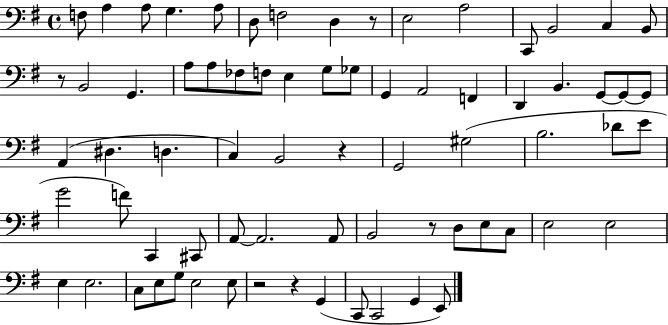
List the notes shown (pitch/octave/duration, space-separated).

F3/e A3/q A3/e G3/q. A3/e D3/e F3/h D3/q R/e E3/h A3/h C2/e B2/h C3/q B2/e R/e B2/h G2/q. A3/e A3/e Fb3/e F3/e E3/q G3/e Gb3/e G2/q A2/h F2/q D2/q B2/q. G2/e G2/e G2/e A2/q D#3/q. D3/q. C3/q B2/h R/q G2/h G#3/h B3/h. Db4/e E4/e G4/h F4/e C2/q C#2/e A2/e A2/h. A2/e B2/h R/e D3/e E3/e C3/e E3/h E3/h E3/q E3/h. C3/e E3/e G3/e E3/h E3/e R/h R/q G2/q C2/e C2/h G2/q E2/e